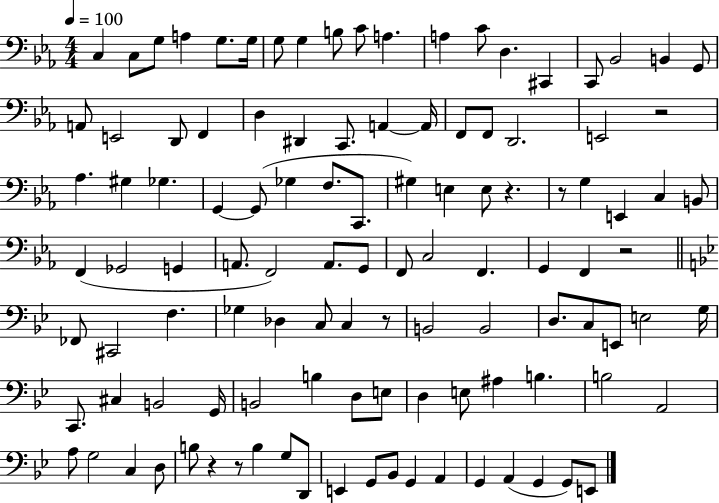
C3/q C3/e G3/e A3/q G3/e. G3/s G3/e G3/q B3/e C4/e A3/q. A3/q C4/e D3/q. C#2/q C2/e Bb2/h B2/q G2/e A2/e E2/h D2/e F2/q D3/q D#2/q C2/e. A2/q A2/s F2/e F2/e D2/h. E2/h R/h Ab3/q. G#3/q Gb3/q. G2/q G2/e Gb3/q F3/e. C2/e. G#3/q E3/q E3/e R/q. R/e G3/q E2/q C3/q B2/e F2/q Gb2/h G2/q A2/e. F2/h A2/e. G2/e F2/e C3/h F2/q. G2/q F2/q R/h Fb2/e C#2/h F3/q. Gb3/q Db3/q C3/e C3/q R/e B2/h B2/h D3/e. C3/e E2/e E3/h G3/s C2/e. C#3/q B2/h G2/s B2/h B3/q D3/e E3/e D3/q E3/e A#3/q B3/q. B3/h A2/h A3/e G3/h C3/q D3/e B3/e R/q R/e B3/q G3/e D2/e E2/q G2/e Bb2/e G2/q A2/q G2/q A2/q G2/q G2/e E2/e